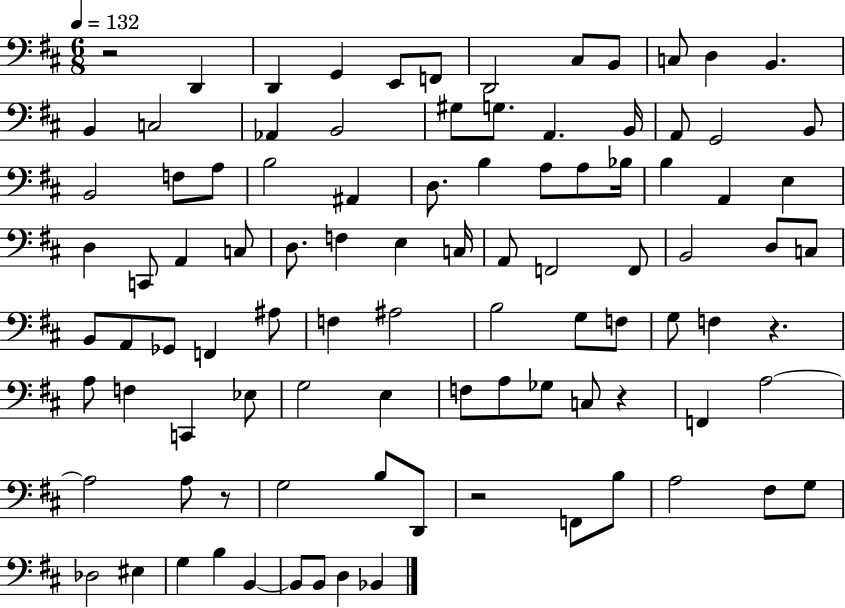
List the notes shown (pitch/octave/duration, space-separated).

R/h D2/q D2/q G2/q E2/e F2/e D2/h C#3/e B2/e C3/e D3/q B2/q. B2/q C3/h Ab2/q B2/h G#3/e G3/e. A2/q. B2/s A2/e G2/h B2/e B2/h F3/e A3/e B3/h A#2/q D3/e. B3/q A3/e A3/e Bb3/s B3/q A2/q E3/q D3/q C2/e A2/q C3/e D3/e. F3/q E3/q C3/s A2/e F2/h F2/e B2/h D3/e C3/e B2/e A2/e Gb2/e F2/q A#3/e F3/q A#3/h B3/h G3/e F3/e G3/e F3/q R/q. A3/e F3/q C2/q Eb3/e G3/h E3/q F3/e A3/e Gb3/e C3/e R/q F2/q A3/h A3/h A3/e R/e G3/h B3/e D2/e R/h F2/e B3/e A3/h F#3/e G3/e Db3/h E#3/q G3/q B3/q B2/q B2/e B2/e D3/q Bb2/q